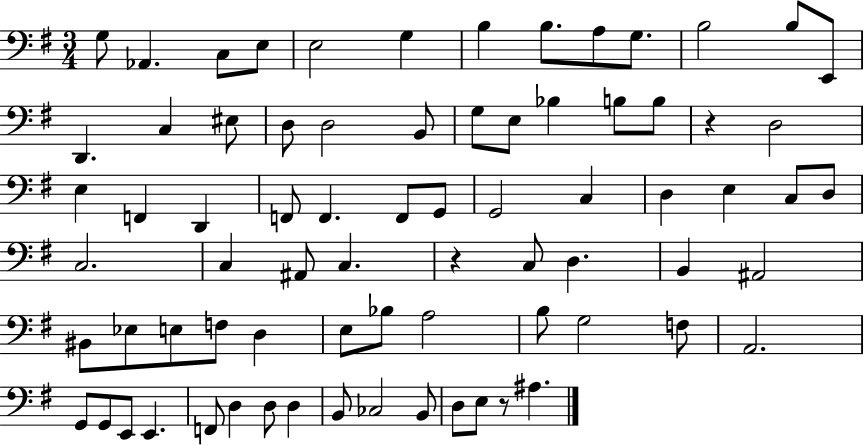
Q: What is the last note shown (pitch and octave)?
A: A#3